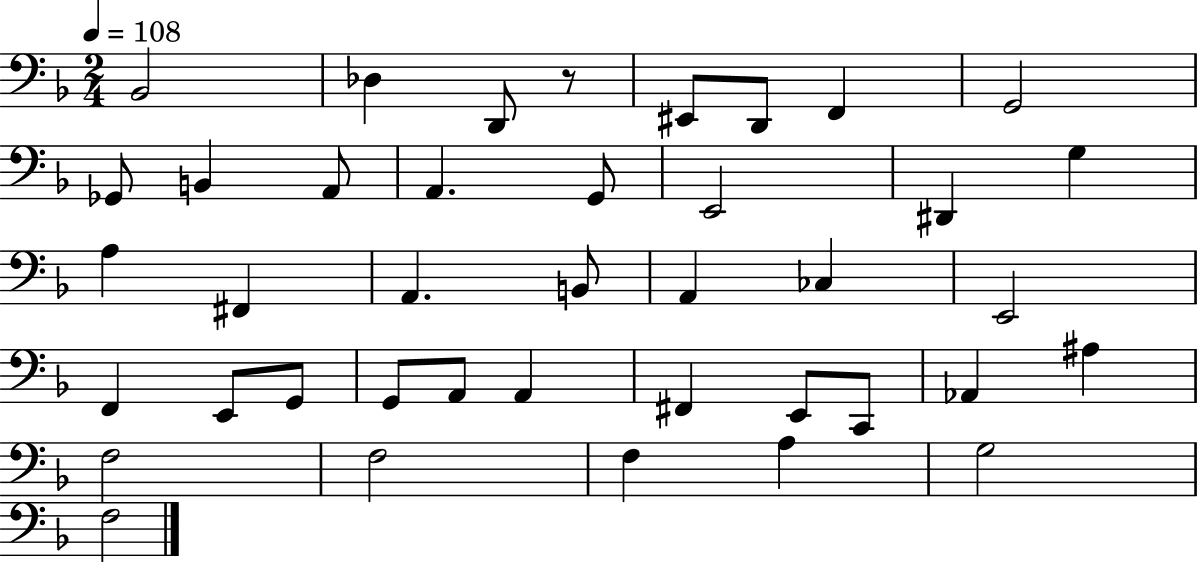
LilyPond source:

{
  \clef bass
  \numericTimeSignature
  \time 2/4
  \key f \major
  \tempo 4 = 108
  bes,2 | des4 d,8 r8 | eis,8 d,8 f,4 | g,2 | \break ges,8 b,4 a,8 | a,4. g,8 | e,2 | dis,4 g4 | \break a4 fis,4 | a,4. b,8 | a,4 ces4 | e,2 | \break f,4 e,8 g,8 | g,8 a,8 a,4 | fis,4 e,8 c,8 | aes,4 ais4 | \break f2 | f2 | f4 a4 | g2 | \break f2 | \bar "|."
}